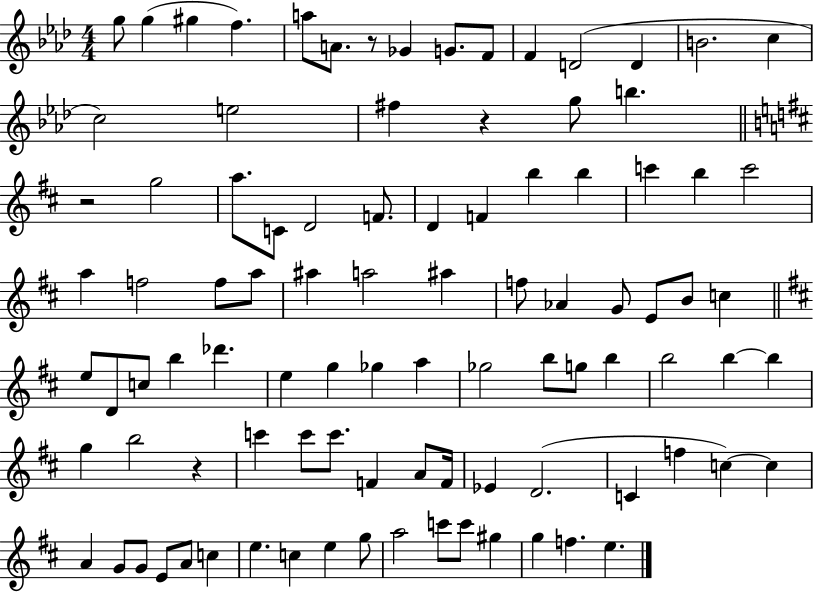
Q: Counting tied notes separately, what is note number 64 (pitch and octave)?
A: C6